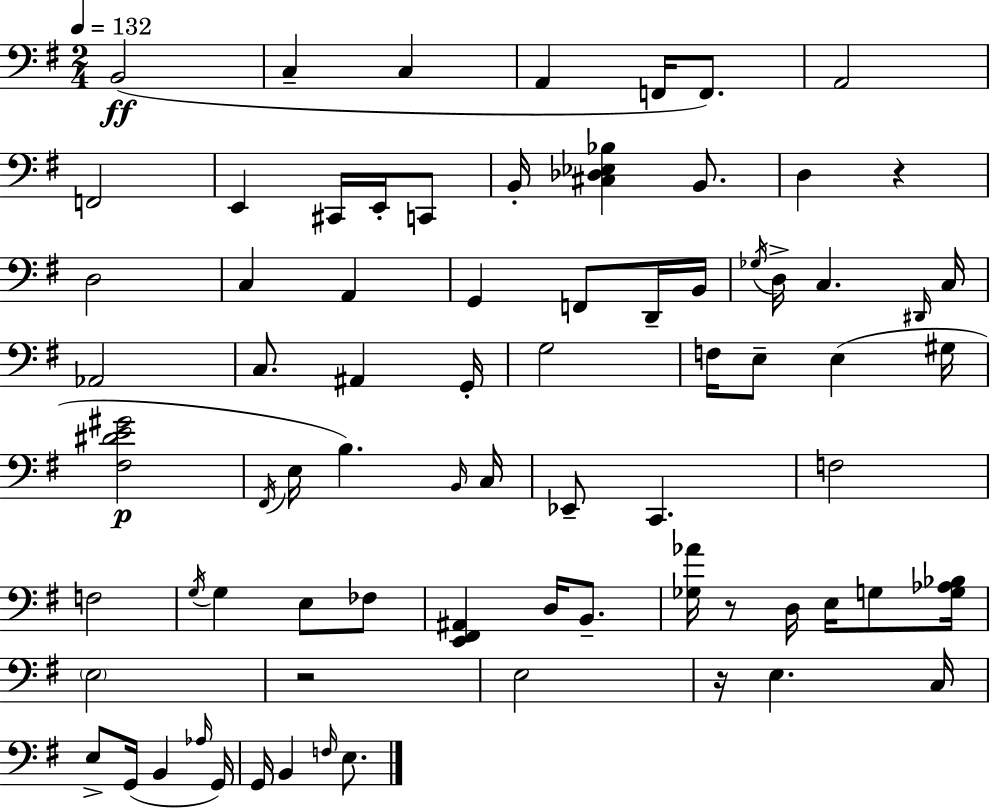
B2/h C3/q C3/q A2/q F2/s F2/e. A2/h F2/h E2/q C#2/s E2/s C2/e B2/s [C#3,Db3,Eb3,Bb3]/q B2/e. D3/q R/q D3/h C3/q A2/q G2/q F2/e D2/s B2/s {Gb3/s} D3/s C3/q. {D#2/s} C3/s Ab2/h C3/e. A#2/q G2/s G3/h F3/s E3/e E3/q G#3/s [F#3,D#4,E4,G#4]/h {F#2/s} E3/s B3/q. {B2/s} C3/s Eb2/e C2/q. F3/h F3/h {G3/s} G3/q E3/e Fb3/e [E2,F#2,A#2]/q D3/s B2/e. [Gb3,Ab4]/s R/e D3/s E3/s G3/e [G3,Ab3,Bb3]/s E3/h R/h E3/h R/s E3/q. C3/s E3/e G2/s B2/q {Ab3/s} G2/s G2/s B2/q {F3/s} E3/e.